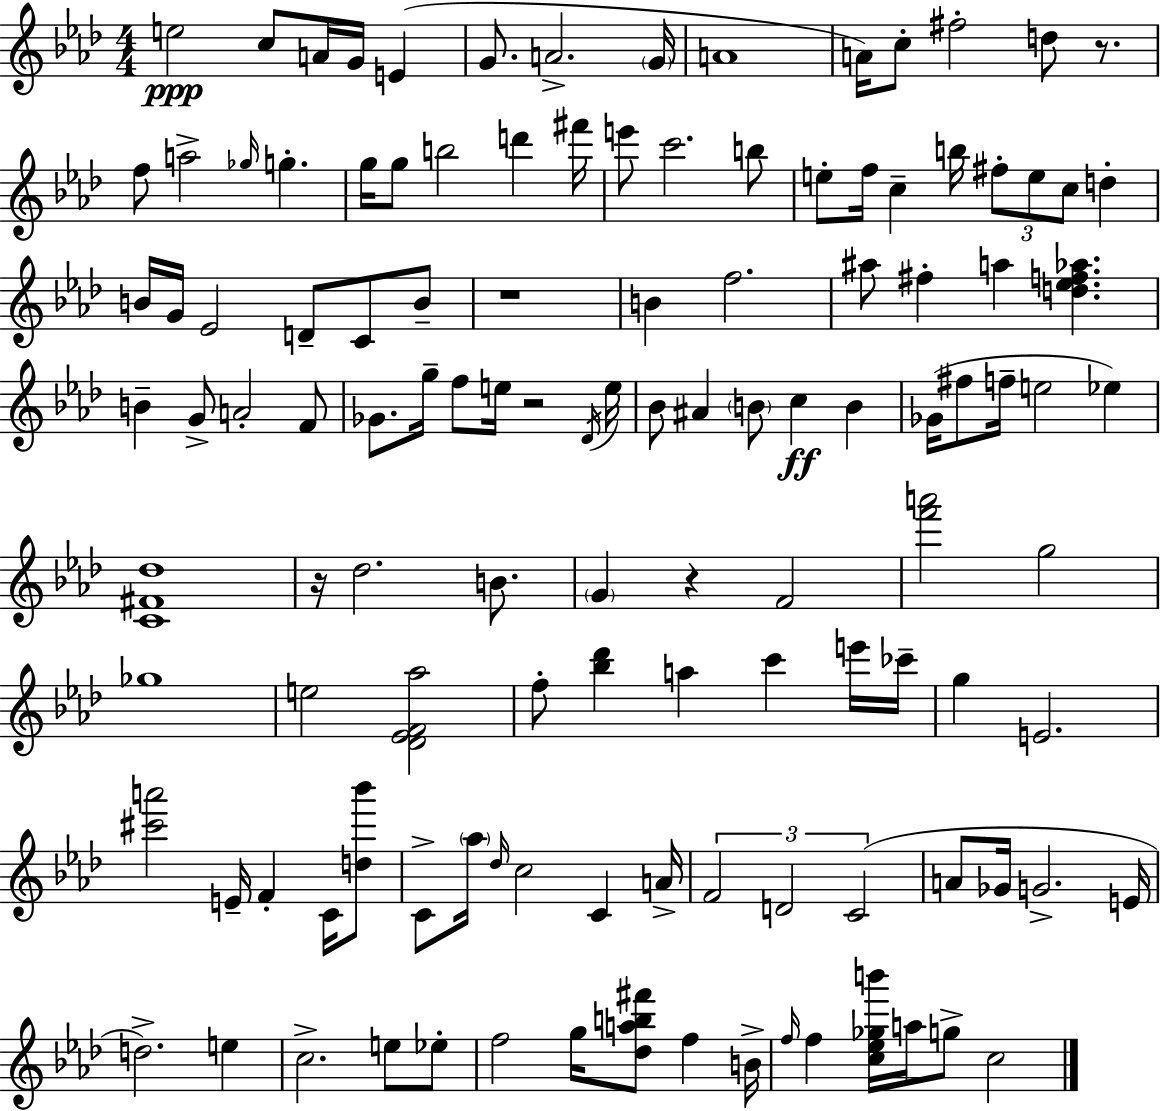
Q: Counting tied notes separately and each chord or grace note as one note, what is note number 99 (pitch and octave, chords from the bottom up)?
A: Gb4